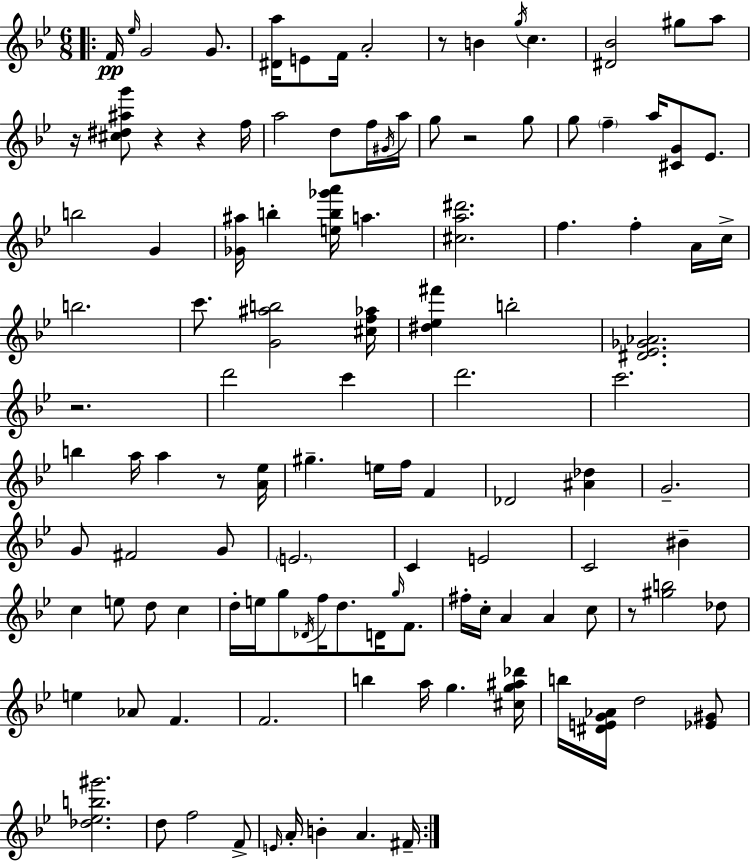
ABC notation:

X:1
T:
M:6/8
L:1/8
K:Bb
|: !pp!F/2 {e/2} G4 G3/2 | [^Da]/2 =E F/2 .A4 | z =B2 {/g/2} c3 | [^DB]4 ^g a |
z/2 [^c^d^ag'] z2 z2 f/2 | a4 d f/2 {/^G/2} a/2 | g z4 g | g !tenuto!f2 a/2 [^CG] E3/2 |
=b4 G2 | [_G^a]/2 .=b2 [=e=b_g'=a']/2 =a3 | [^ca^d']6 | f3 .f2 A/2 !accent!c/2 |
=b6 | c'3/2 [G^a=b]4 [^cf_a]/2 | [^de^f']2 .=b4 | [^DE_G_A]6 |
z6 | d'4 c'2 | d'6 | c'6 |
=b2 a/2 a2 z [Ae]/2 | !tenuto!^g3 =e/2 f/2 F2 | _D4 [^A_d]2 | !tenuto!G6 |
G ^F4 G | =E6 | C2 =E4 | C4 !tenuto!^B2 |
c2 =e d c2 | .d/2 =e/2 g {/_D/2} f/2 =d3/2 =D/2 {g/2} F3/2 | .^f/2 .c/2 A2 A2 c | z [^g=b]4 _d |
=e2 _A F3 | F6 | =b2 a/2 g3 [^cg^a_d']/2 | =b/2 [^D=EG_A]/2 =d4 [_E^G] |
[_de=b^g']6 | d f4 !accent!F | {=E/2} .A/2 .=B2 A3 !tenuto!^F/2 :|